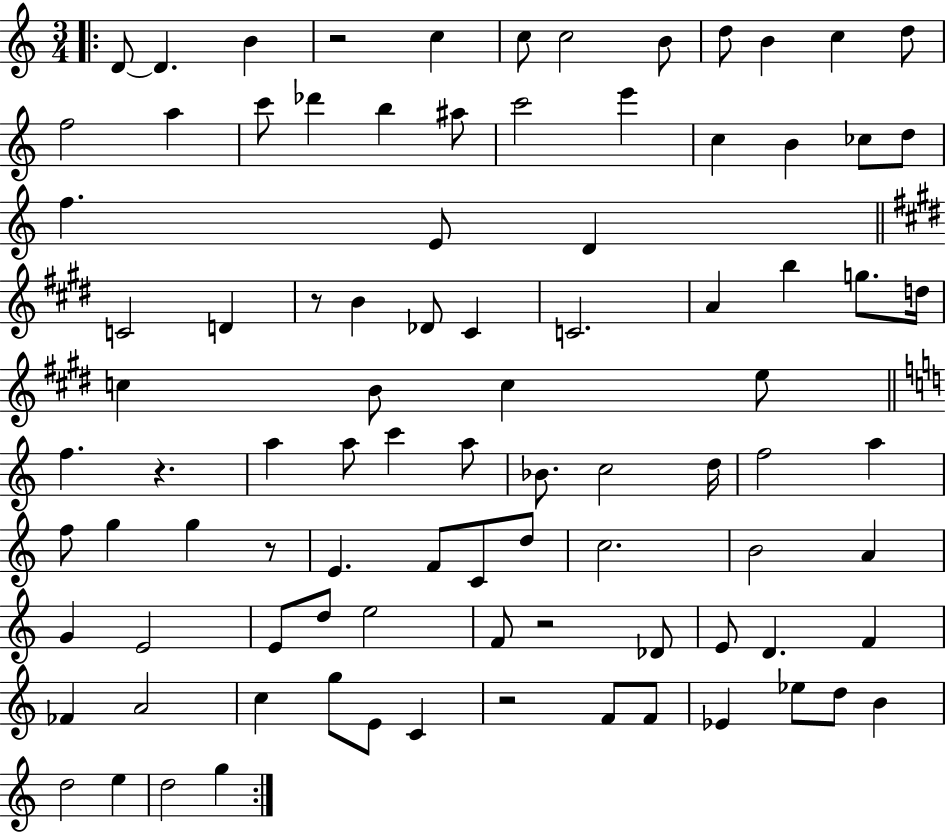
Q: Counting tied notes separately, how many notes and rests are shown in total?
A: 92